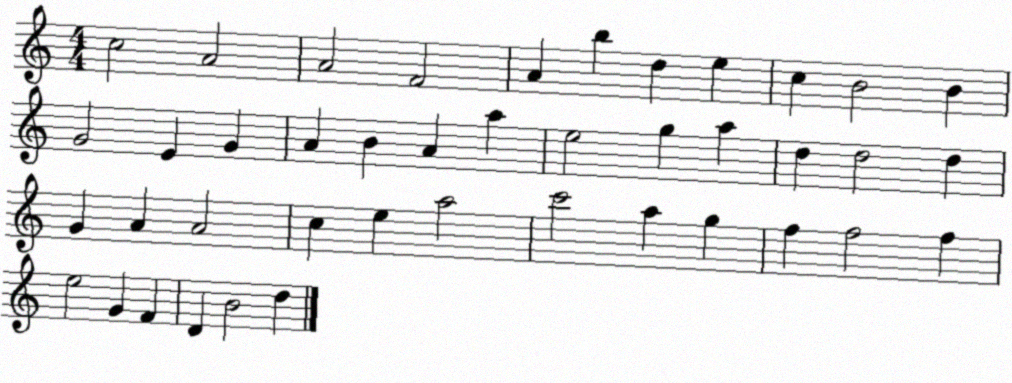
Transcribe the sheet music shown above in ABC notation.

X:1
T:
M:4/4
L:1/8
K:C
c4 A4 | A4 F4 | A2 b2 d2 e2 | c2 B4 B2 |
G4 E2 G2 | A2 B2 A2 a2 | e4 g2 a2 | d2 d4 d2 |
G2 A2 A4 | c2 e2 a4 | c'4 a2 g2 | f2 f4 f2 |
e4 G2 F2 | D2 B4 d2 |]